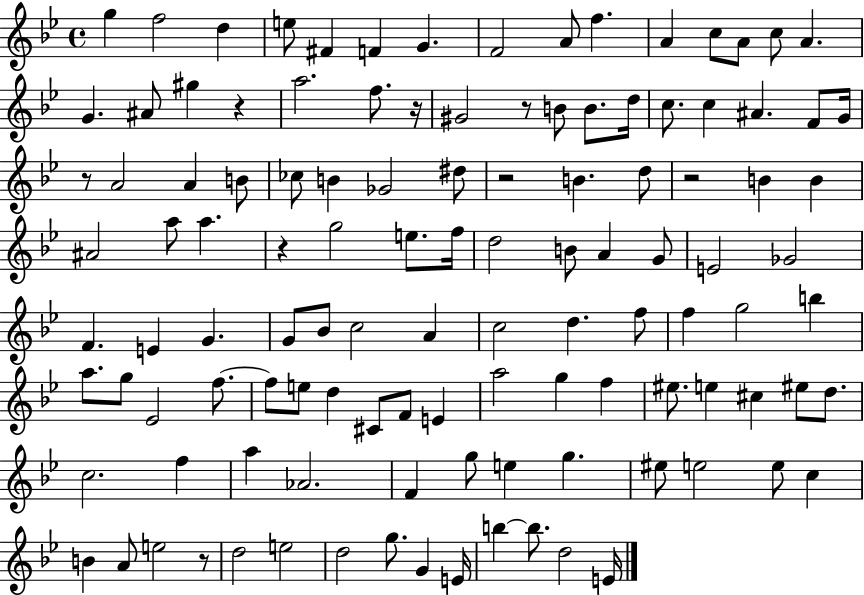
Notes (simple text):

G5/q F5/h D5/q E5/e F#4/q F4/q G4/q. F4/h A4/e F5/q. A4/q C5/e A4/e C5/e A4/q. G4/q. A#4/e G#5/q R/q A5/h. F5/e. R/s G#4/h R/e B4/e B4/e. D5/s C5/e. C5/q A#4/q. F4/e G4/s R/e A4/h A4/q B4/e Cb5/e B4/q Gb4/h D#5/e R/h B4/q. D5/e R/h B4/q B4/q A#4/h A5/e A5/q. R/q G5/h E5/e. F5/s D5/h B4/e A4/q G4/e E4/h Gb4/h F4/q. E4/q G4/q. G4/e Bb4/e C5/h A4/q C5/h D5/q. F5/e F5/q G5/h B5/q A5/e. G5/e Eb4/h F5/e. F5/e E5/e D5/q C#4/e F4/e E4/q A5/h G5/q F5/q E#5/e. E5/q C#5/q E#5/e D5/e. C5/h. F5/q A5/q Ab4/h. F4/q G5/e E5/q G5/q. E#5/e E5/h E5/e C5/q B4/q A4/e E5/h R/e D5/h E5/h D5/h G5/e. G4/q E4/s B5/q B5/e. D5/h E4/s